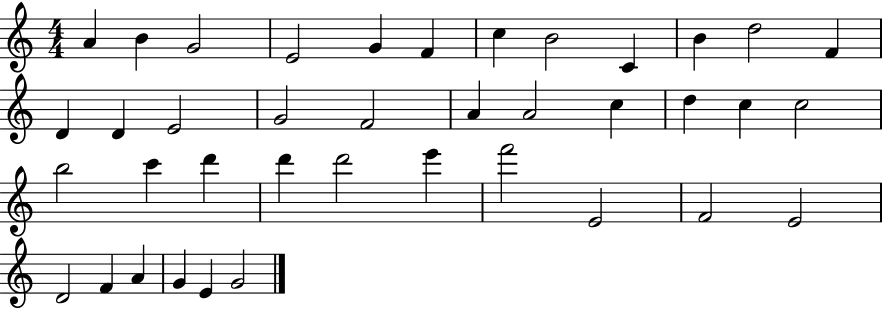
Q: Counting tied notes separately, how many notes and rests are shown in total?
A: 39